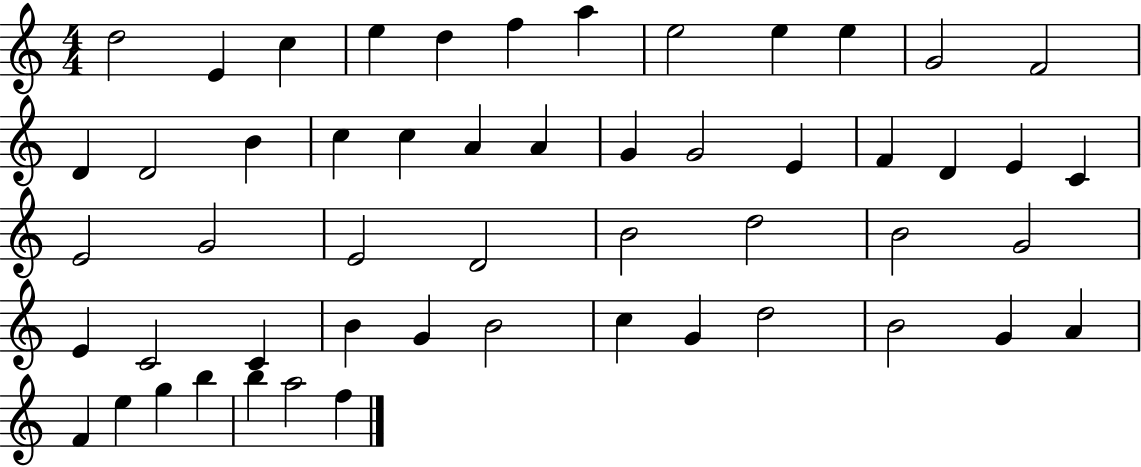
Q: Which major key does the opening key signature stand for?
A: C major